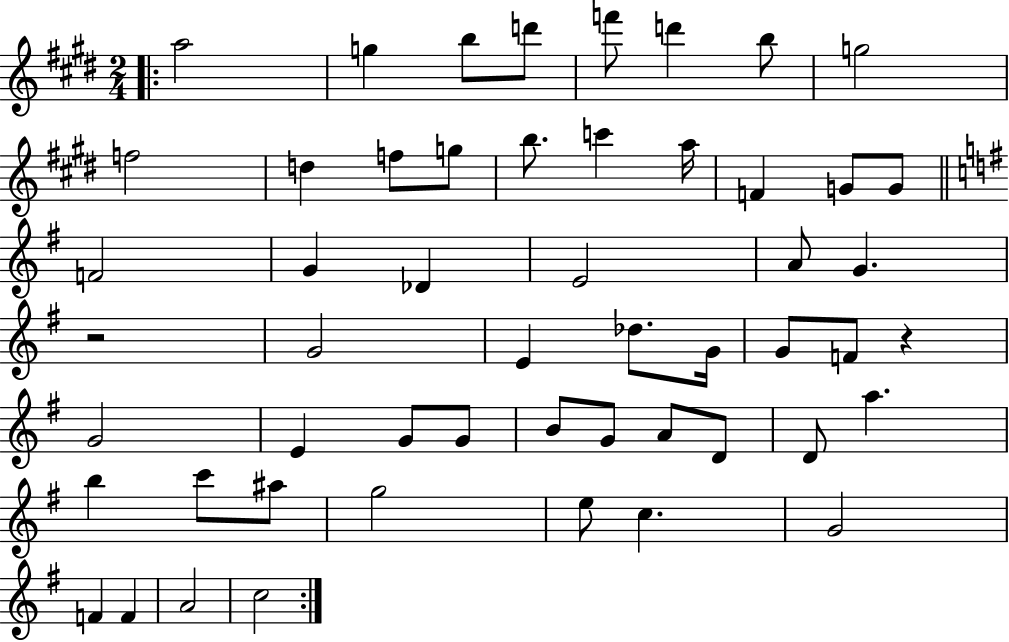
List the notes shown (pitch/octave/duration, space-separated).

A5/h G5/q B5/e D6/e F6/e D6/q B5/e G5/h F5/h D5/q F5/e G5/e B5/e. C6/q A5/s F4/q G4/e G4/e F4/h G4/q Db4/q E4/h A4/e G4/q. R/h G4/h E4/q Db5/e. G4/s G4/e F4/e R/q G4/h E4/q G4/e G4/e B4/e G4/e A4/e D4/e D4/e A5/q. B5/q C6/e A#5/e G5/h E5/e C5/q. G4/h F4/q F4/q A4/h C5/h